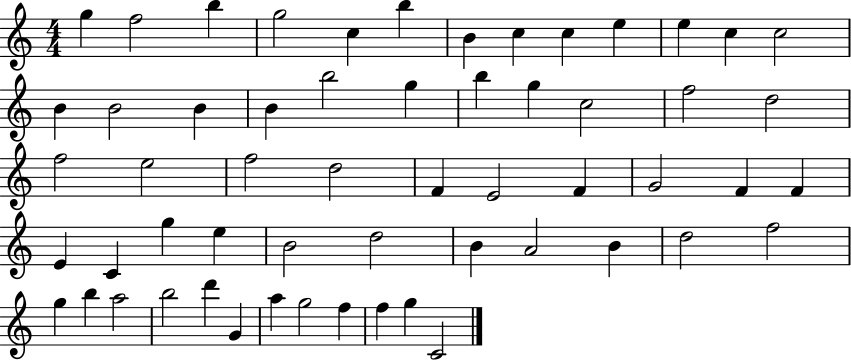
G5/q F5/h B5/q G5/h C5/q B5/q B4/q C5/q C5/q E5/q E5/q C5/q C5/h B4/q B4/h B4/q B4/q B5/h G5/q B5/q G5/q C5/h F5/h D5/h F5/h E5/h F5/h D5/h F4/q E4/h F4/q G4/h F4/q F4/q E4/q C4/q G5/q E5/q B4/h D5/h B4/q A4/h B4/q D5/h F5/h G5/q B5/q A5/h B5/h D6/q G4/q A5/q G5/h F5/q F5/q G5/q C4/h